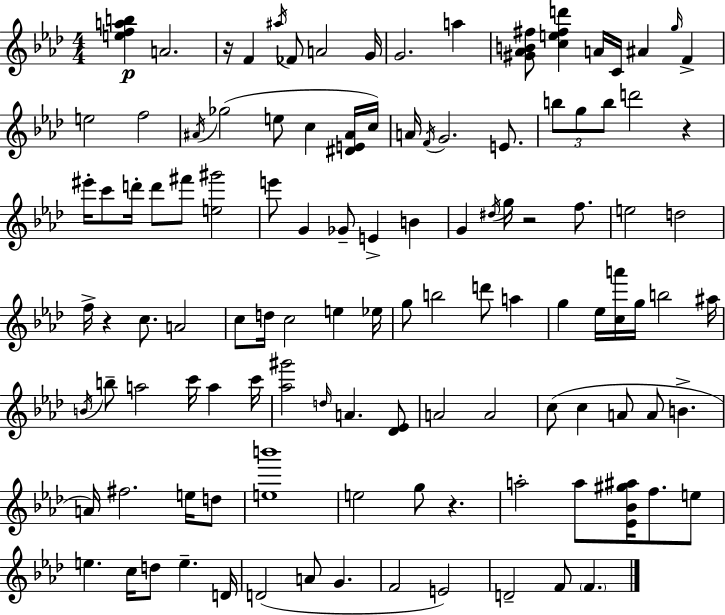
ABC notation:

X:1
T:
M:4/4
L:1/8
K:Ab
!p![=ef=a=b]2 =A6 | z/2 F2 {/^a/2} _F =A4 G/2 | G6 =a2 | [^GA=B^f] [c=e^f=d']2 =A/2 C/2 ^A2 {=g/2} !accent!=F2 |
=e4 f4 | {/^A/2} (_g4 =e c2 [^D=E^A]/2 c/2) | =A/2 {/F/2} G6 =E3/2 | (3=b g =b =d'4 z2 |
.^e'/2 c' .=d'/2 =d' ^f' [=e^g']4 | =e' G2 !tenuto!_G !accent!=E2 =B2 | G2 {/^d/2} g/2 z4 f3/2 | =e4 =d4 |
!accent!f/2 z2 c3/2 =A4 | c =d/2 c4 =e2 _e/2 | g =b4 =d' =a2 | g2 e/2 [c=a']/2 g/2 =b4 ^a/2 |
{/=B/2} !tenuto!=b =a4 c'/2 =a2 c'/2 | [a^g']4 {=d/2} =A3 [_DE] | =A4 =A4 | (c c2 =A =A !accent!=B3 |
=A/2) ^f6 =e/2 =d | [=e=b']8 | =e4 g z3 | .=a4 =a [EB^g^a]/2 f3/2 =e |
=e3 c/2 =d !tenuto!=e3 =D/2 | (=D4 =A G3 | F4 =E4) | !tenuto!=D4 F F3 |]